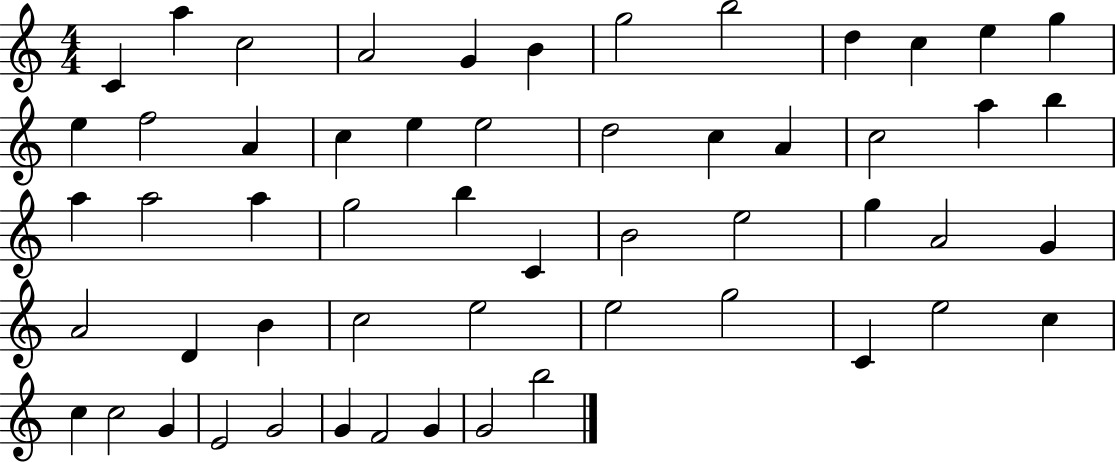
X:1
T:
M:4/4
L:1/8
K:C
C2 a2 c4 | A4 G2 B2 | g4 b4 | d2 c2 e2 g2 |
e2 f4 A2 | c2 e2 e4 | d4 c2 A2 | c4 a2 b2 |
a2 a4 a2 | g4 b2 C2 | B4 e4 | g2 A4 G2 |
A4 D2 B2 | c4 e4 | e4 g4 | C2 e4 c2 |
c2 c4 G2 | E4 G4 | G2 F4 G2 | G4 b4 |]